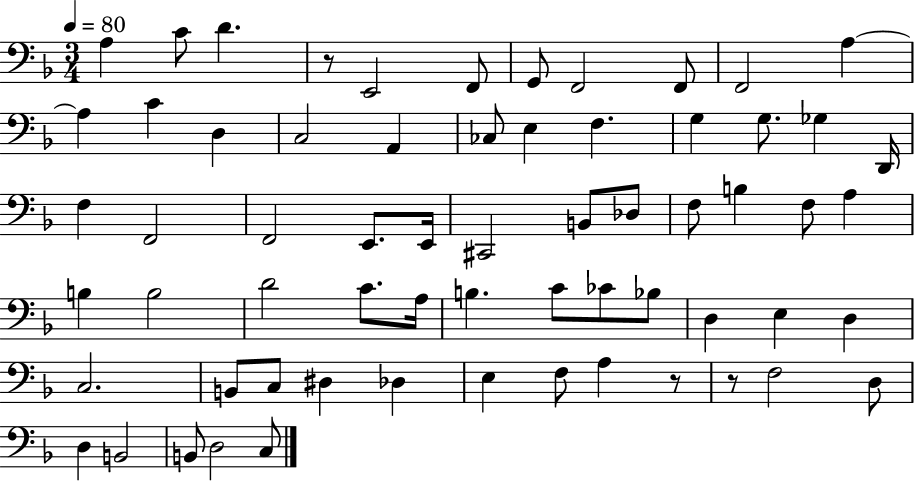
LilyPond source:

{
  \clef bass
  \numericTimeSignature
  \time 3/4
  \key f \major
  \tempo 4 = 80
  a4 c'8 d'4. | r8 e,2 f,8 | g,8 f,2 f,8 | f,2 a4~ | \break a4 c'4 d4 | c2 a,4 | ces8 e4 f4. | g4 g8. ges4 d,16 | \break f4 f,2 | f,2 e,8. e,16 | cis,2 b,8 des8 | f8 b4 f8 a4 | \break b4 b2 | d'2 c'8. a16 | b4. c'8 ces'8 bes8 | d4 e4 d4 | \break c2. | b,8 c8 dis4 des4 | e4 f8 a4 r8 | r8 f2 d8 | \break d4 b,2 | b,8 d2 c8 | \bar "|."
}